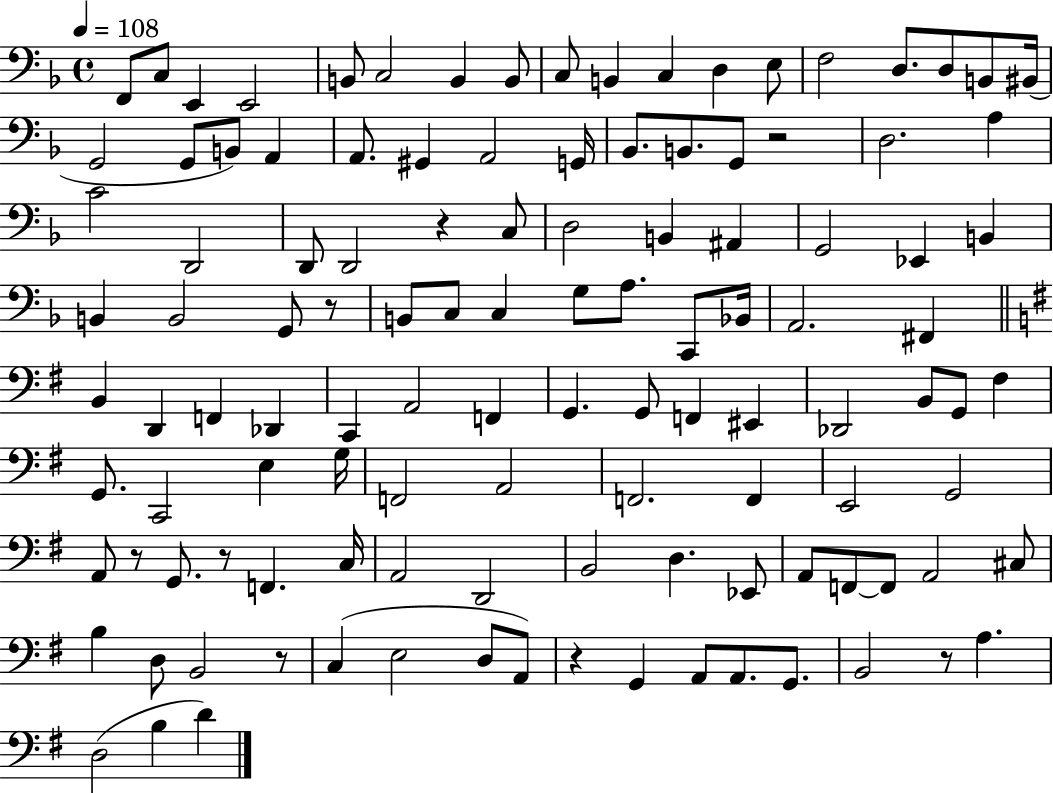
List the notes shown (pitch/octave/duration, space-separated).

F2/e C3/e E2/q E2/h B2/e C3/h B2/q B2/e C3/e B2/q C3/q D3/q E3/e F3/h D3/e. D3/e B2/e B#2/s G2/h G2/e B2/e A2/q A2/e. G#2/q A2/h G2/s Bb2/e. B2/e. G2/e R/h D3/h. A3/q C4/h D2/h D2/e D2/h R/q C3/e D3/h B2/q A#2/q G2/h Eb2/q B2/q B2/q B2/h G2/e R/e B2/e C3/e C3/q G3/e A3/e. C2/e Bb2/s A2/h. F#2/q B2/q D2/q F2/q Db2/q C2/q A2/h F2/q G2/q. G2/e F2/q E#2/q Db2/h B2/e G2/e F#3/q G2/e. C2/h E3/q G3/s F2/h A2/h F2/h. F2/q E2/h G2/h A2/e R/e G2/e. R/e F2/q. C3/s A2/h D2/h B2/h D3/q. Eb2/e A2/e F2/e F2/e A2/h C#3/e B3/q D3/e B2/h R/e C3/q E3/h D3/e A2/e R/q G2/q A2/e A2/e. G2/e. B2/h R/e A3/q. D3/h B3/q D4/q